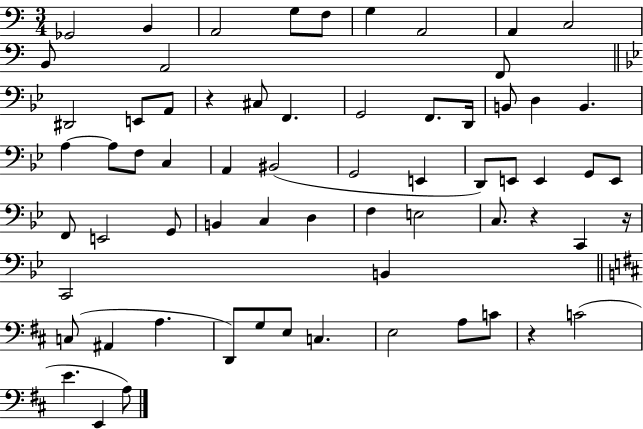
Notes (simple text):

Gb2/h B2/q A2/h G3/e F3/e G3/q A2/h A2/q C3/h B2/e A2/h F2/e D#2/h E2/e A2/e R/q C#3/e F2/q. G2/h F2/e. D2/s B2/e D3/q B2/q. A3/q A3/e F3/e C3/q A2/q B#2/h G2/h E2/q D2/e E2/e E2/q G2/e E2/e F2/e E2/h G2/e B2/q C3/q D3/q F3/q E3/h C3/e. R/q C2/q R/s C2/h B2/q C3/e A#2/q A3/q. D2/e G3/e E3/e C3/q. E3/h A3/e C4/e R/q C4/h E4/q. E2/q A3/e